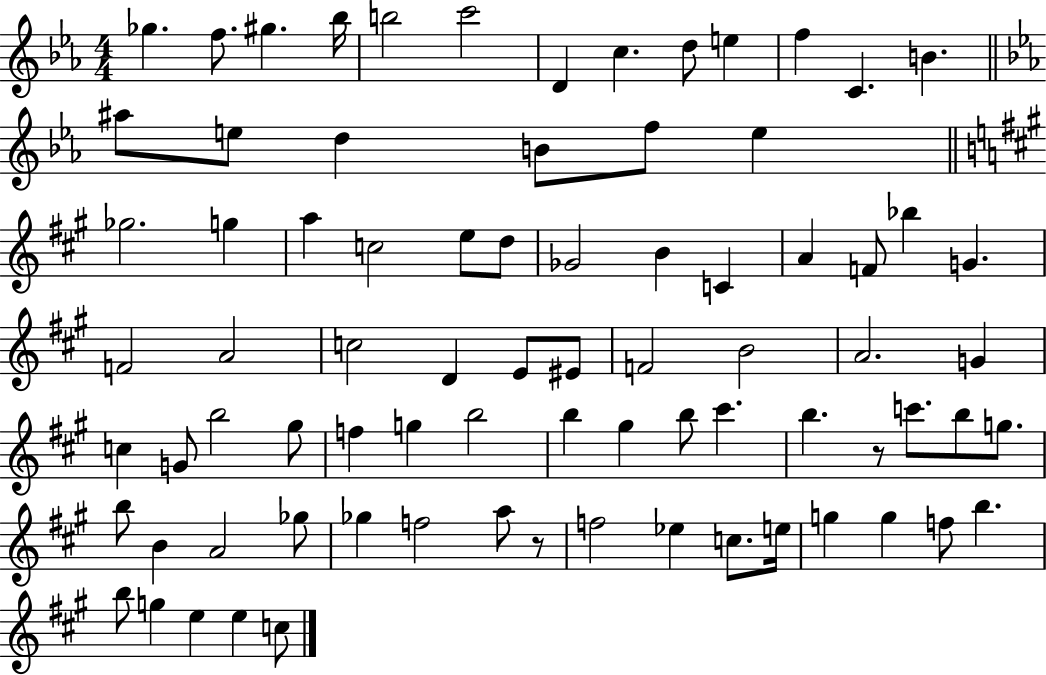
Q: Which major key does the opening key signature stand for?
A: Eb major